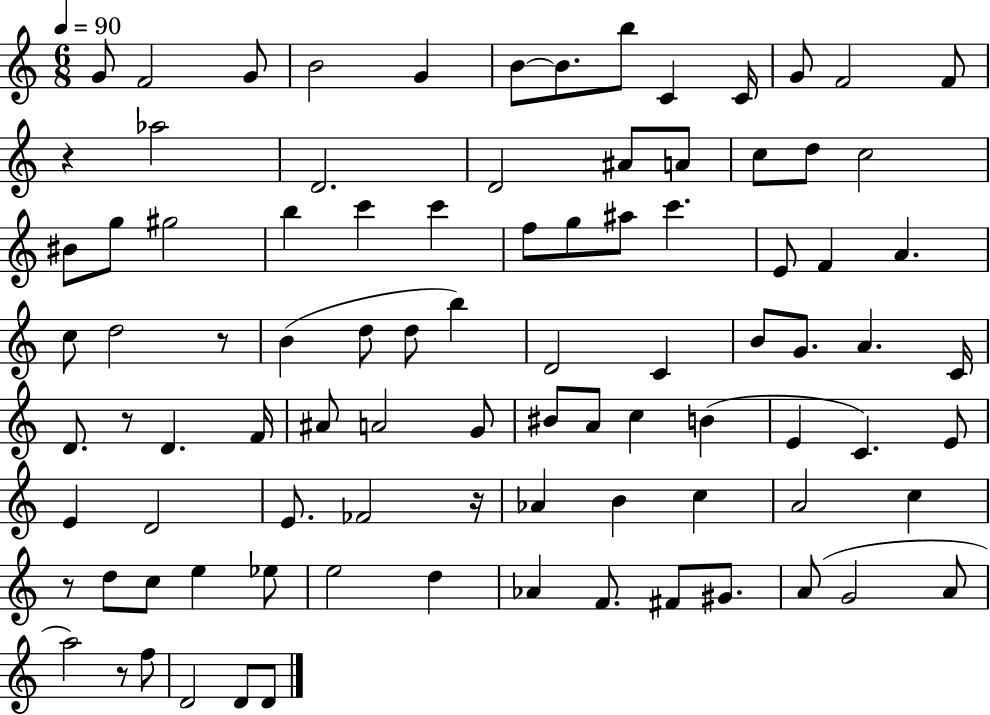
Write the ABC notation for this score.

X:1
T:
M:6/8
L:1/8
Q:1/4=90
K:C
G F4 G | B4 G2 | B- B3/2 b C2 C/2 | G F4 F |
z2 _a4 | D6 | D4 ^A =A | c d c4 |
^B g ^g4 | b2 c'2 c'2 | f g ^a c'3 | E F2 A3 |
c d4 z | (B2 d d b2) | D4 C2 | B G3/2 A3 C/2 |
D3/2 z D3 F/2 | ^A =A4 G | ^B A c2 (=B2 | E2 C3) E |
E2 D4 | E3/2 _F4 z/2 | _A2 B2 c2 | A4 c2 |
z d c e2 _e | e4 d2 | _A2 F3/2 ^F ^G3/2 | (A G4 A |
a4) z f | D4 D D |]